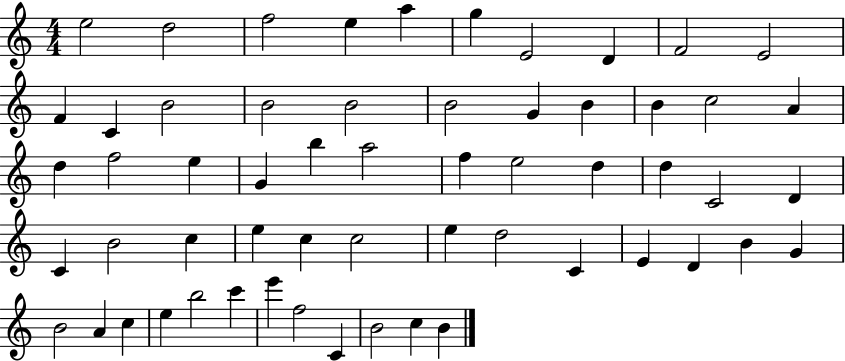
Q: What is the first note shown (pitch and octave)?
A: E5